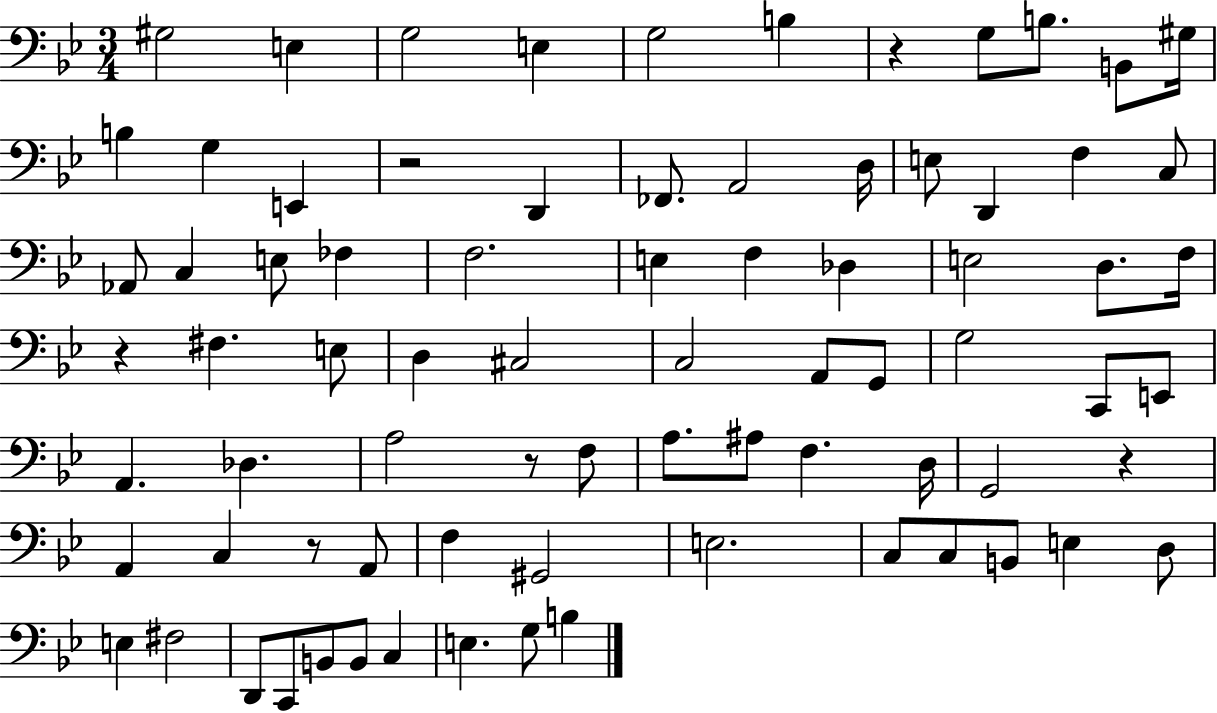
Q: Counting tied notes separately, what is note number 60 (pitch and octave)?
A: B2